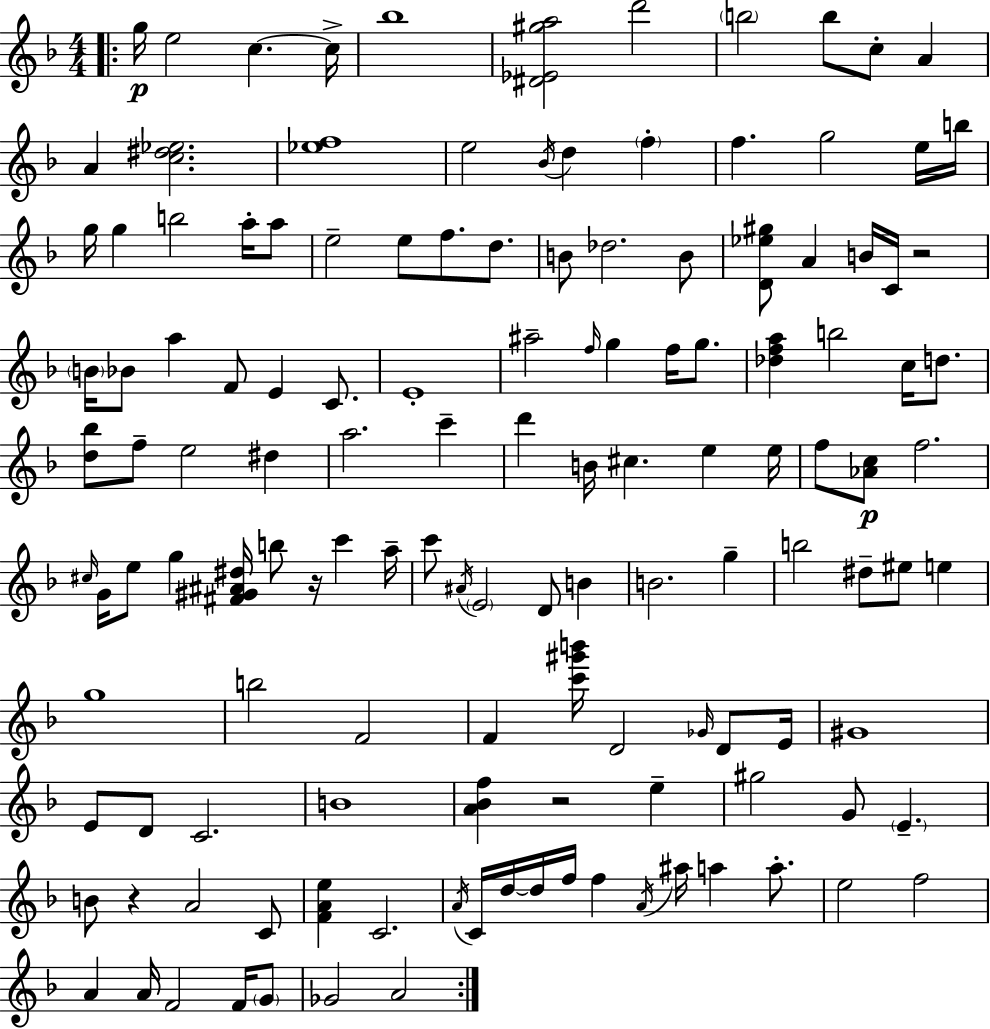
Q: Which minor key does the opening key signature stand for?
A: D minor